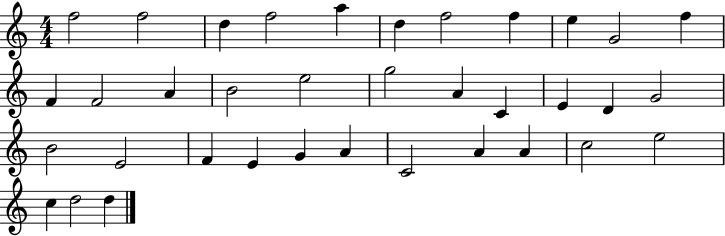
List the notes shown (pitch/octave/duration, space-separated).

F5/h F5/h D5/q F5/h A5/q D5/q F5/h F5/q E5/q G4/h F5/q F4/q F4/h A4/q B4/h E5/h G5/h A4/q C4/q E4/q D4/q G4/h B4/h E4/h F4/q E4/q G4/q A4/q C4/h A4/q A4/q C5/h E5/h C5/q D5/h D5/q